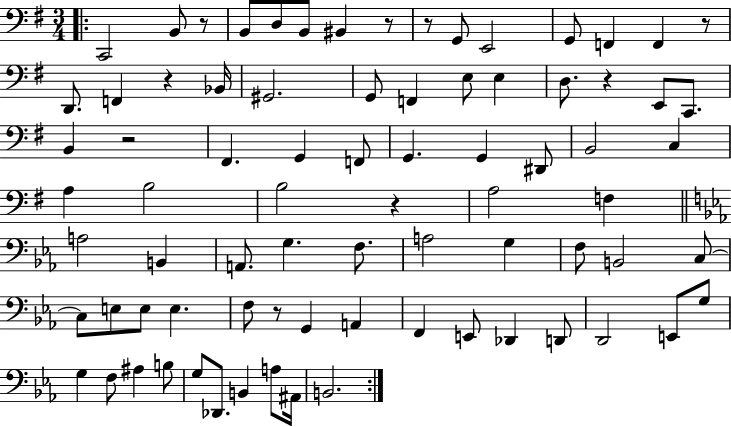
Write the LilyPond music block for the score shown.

{
  \clef bass
  \numericTimeSignature
  \time 3/4
  \key g \major
  \repeat volta 2 { \bar ".|:" c,2 b,8 r8 | b,8 d8 b,8 bis,4 r8 | r8 g,8 e,2 | g,8 f,4 f,4 r8 | \break d,8. f,4 r4 bes,16 | gis,2. | g,8 f,4 e8 e4 | d8. r4 e,8 c,8. | \break b,4 r2 | fis,4. g,4 f,8 | g,4. g,4 dis,8 | b,2 c4 | \break a4 b2 | b2 r4 | a2 f4 | \bar "||" \break \key c \minor a2 b,4 | a,8. g4. f8. | a2 g4 | f8 b,2 c8~ | \break c8 e8 e8 e4. | f8 r8 g,4 a,4 | f,4 e,8 des,4 d,8 | d,2 e,8 g8 | \break g4 f8 ais4 b8 | g8 des,8. b,4 a8 ais,16 | b,2. | }
}